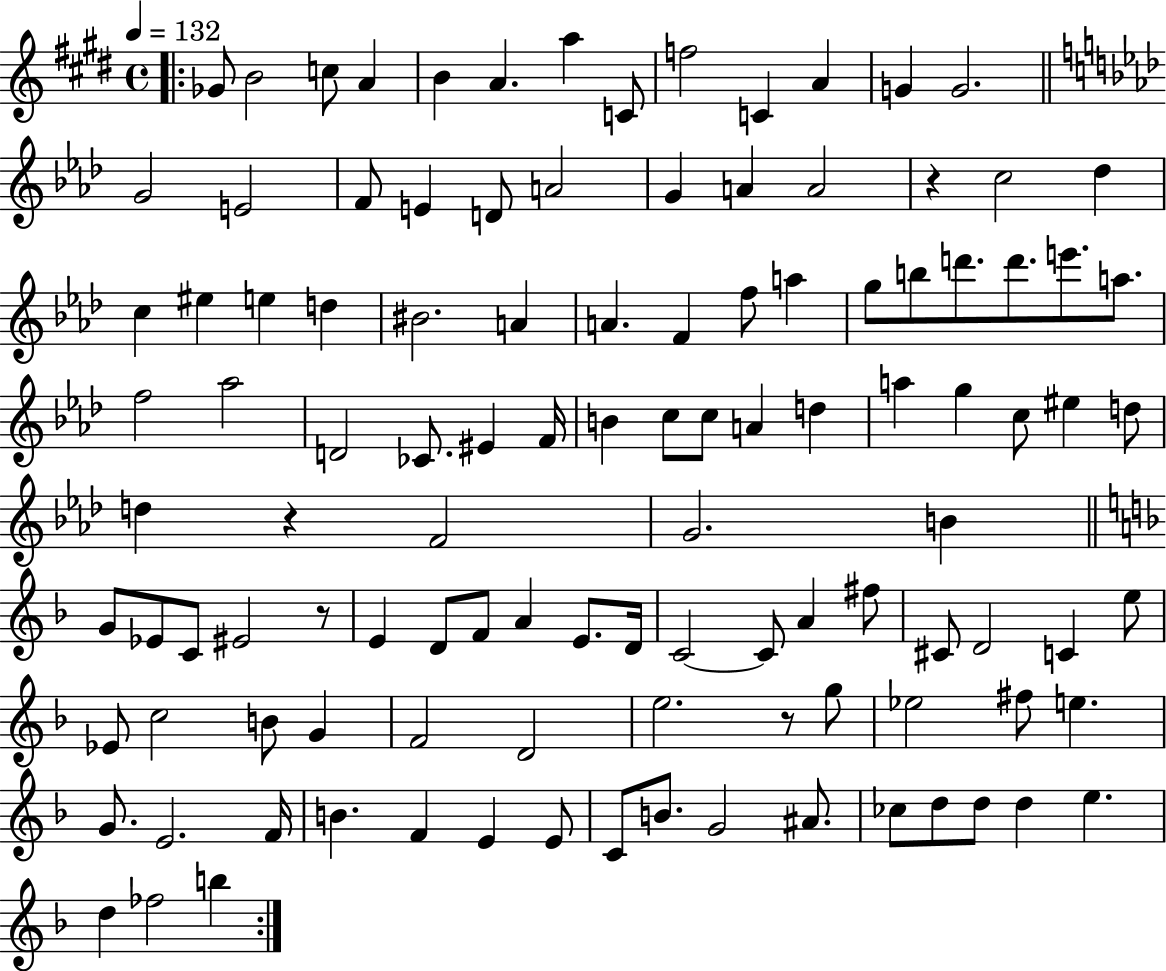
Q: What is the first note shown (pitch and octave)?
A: Gb4